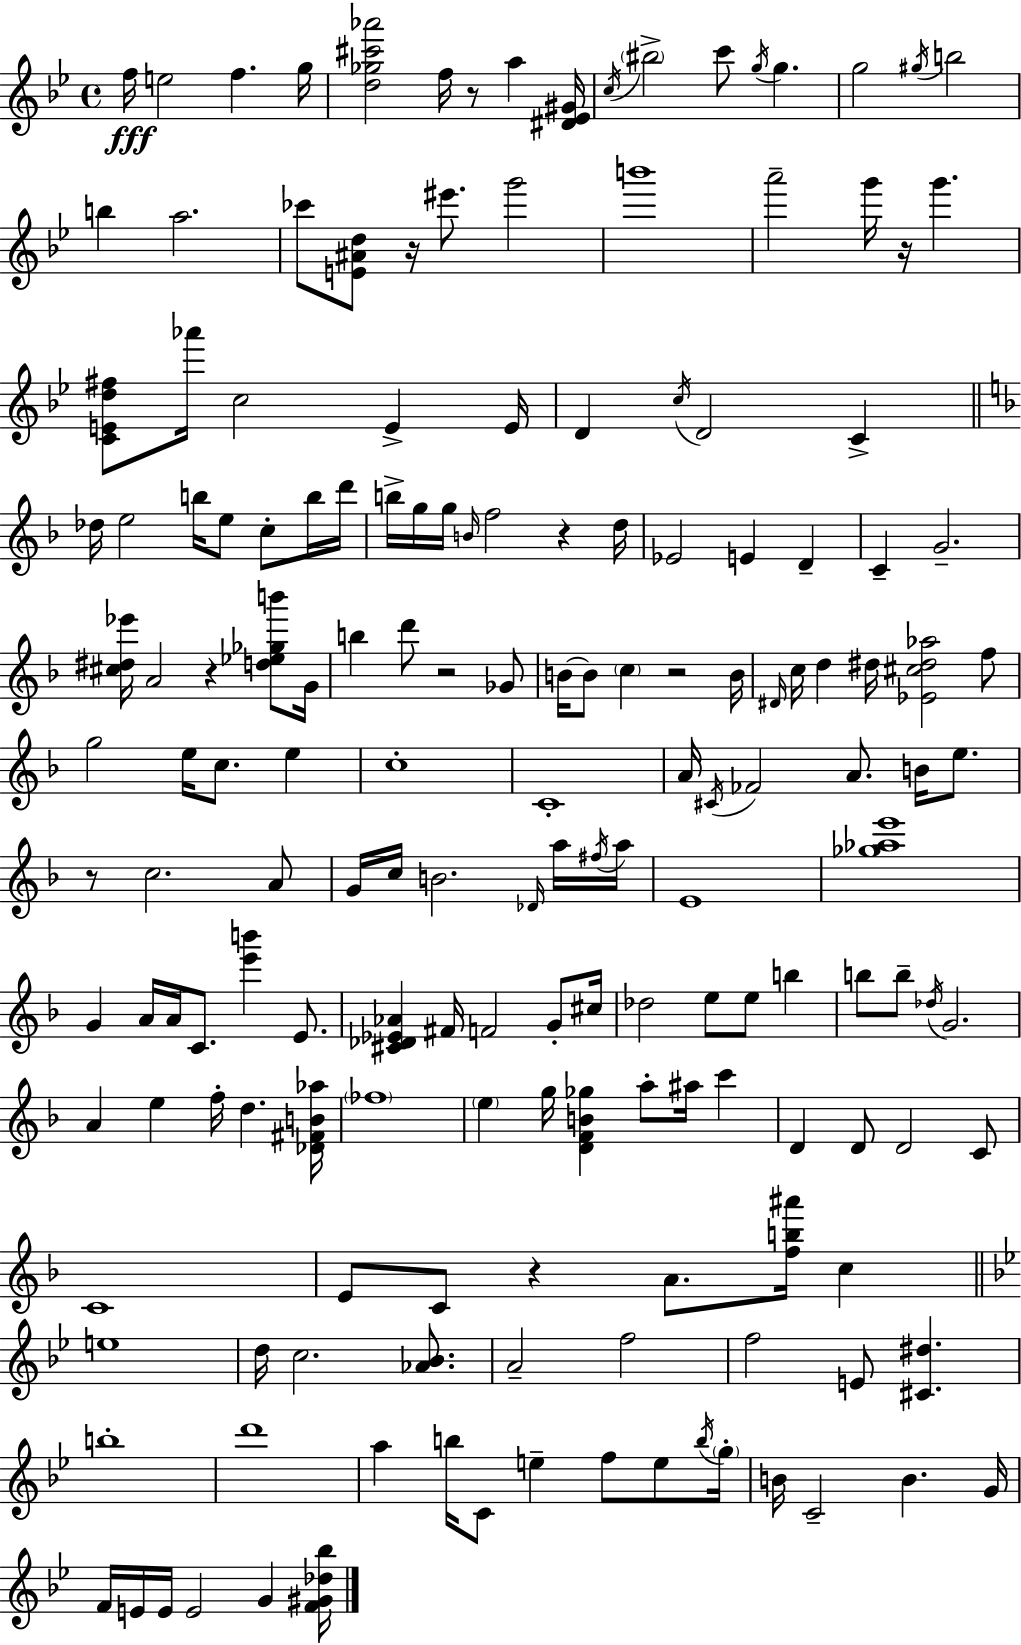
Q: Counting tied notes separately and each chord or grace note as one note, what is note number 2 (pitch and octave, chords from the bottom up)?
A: E5